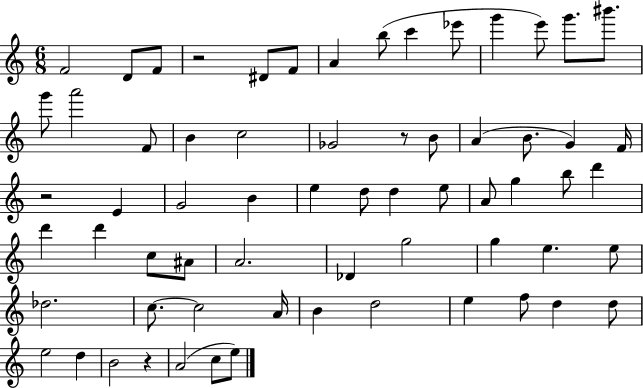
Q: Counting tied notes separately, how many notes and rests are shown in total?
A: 65